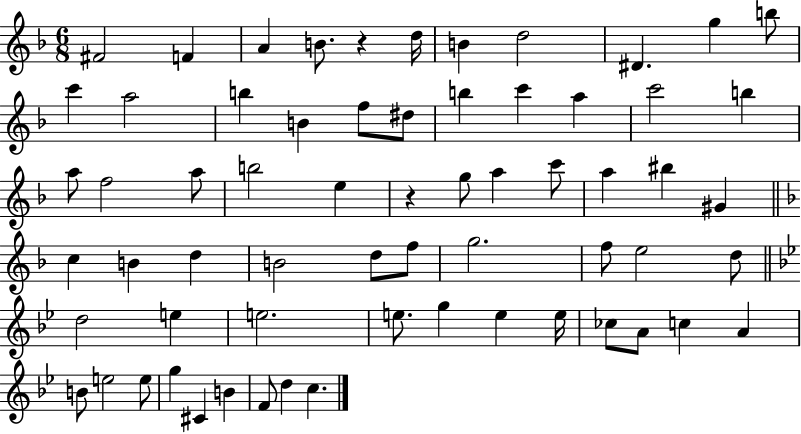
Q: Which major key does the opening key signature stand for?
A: F major